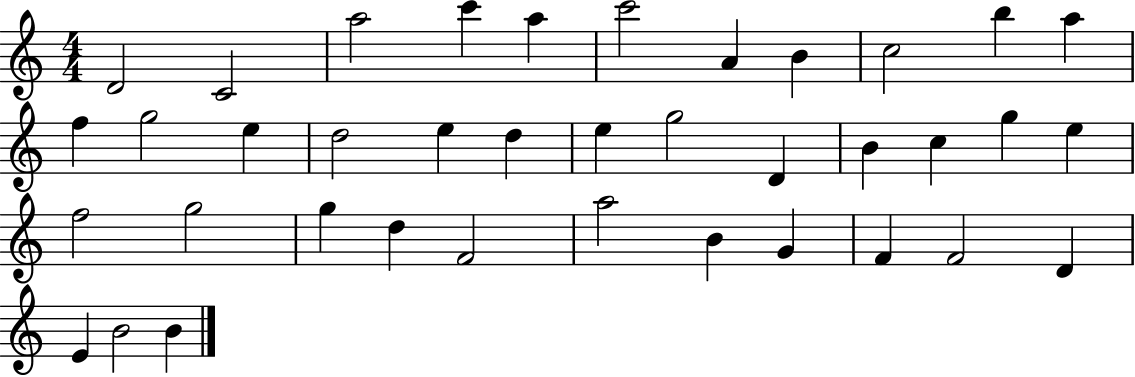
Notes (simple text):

D4/h C4/h A5/h C6/q A5/q C6/h A4/q B4/q C5/h B5/q A5/q F5/q G5/h E5/q D5/h E5/q D5/q E5/q G5/h D4/q B4/q C5/q G5/q E5/q F5/h G5/h G5/q D5/q F4/h A5/h B4/q G4/q F4/q F4/h D4/q E4/q B4/h B4/q